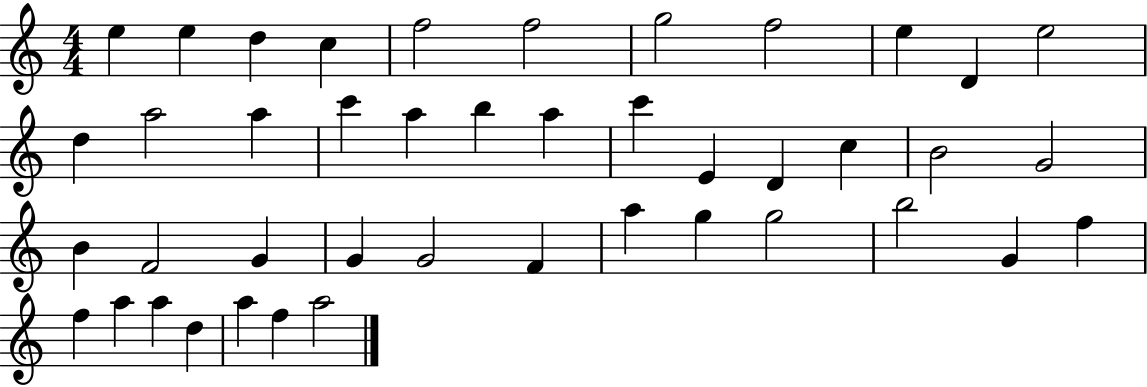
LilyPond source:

{
  \clef treble
  \numericTimeSignature
  \time 4/4
  \key c \major
  e''4 e''4 d''4 c''4 | f''2 f''2 | g''2 f''2 | e''4 d'4 e''2 | \break d''4 a''2 a''4 | c'''4 a''4 b''4 a''4 | c'''4 e'4 d'4 c''4 | b'2 g'2 | \break b'4 f'2 g'4 | g'4 g'2 f'4 | a''4 g''4 g''2 | b''2 g'4 f''4 | \break f''4 a''4 a''4 d''4 | a''4 f''4 a''2 | \bar "|."
}